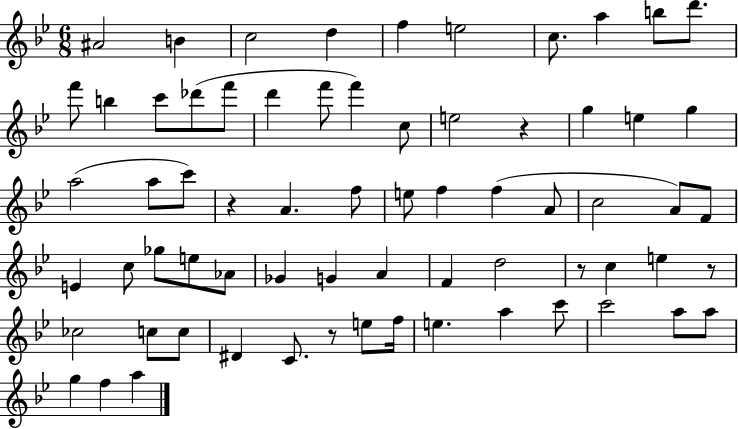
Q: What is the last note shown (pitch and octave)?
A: A5